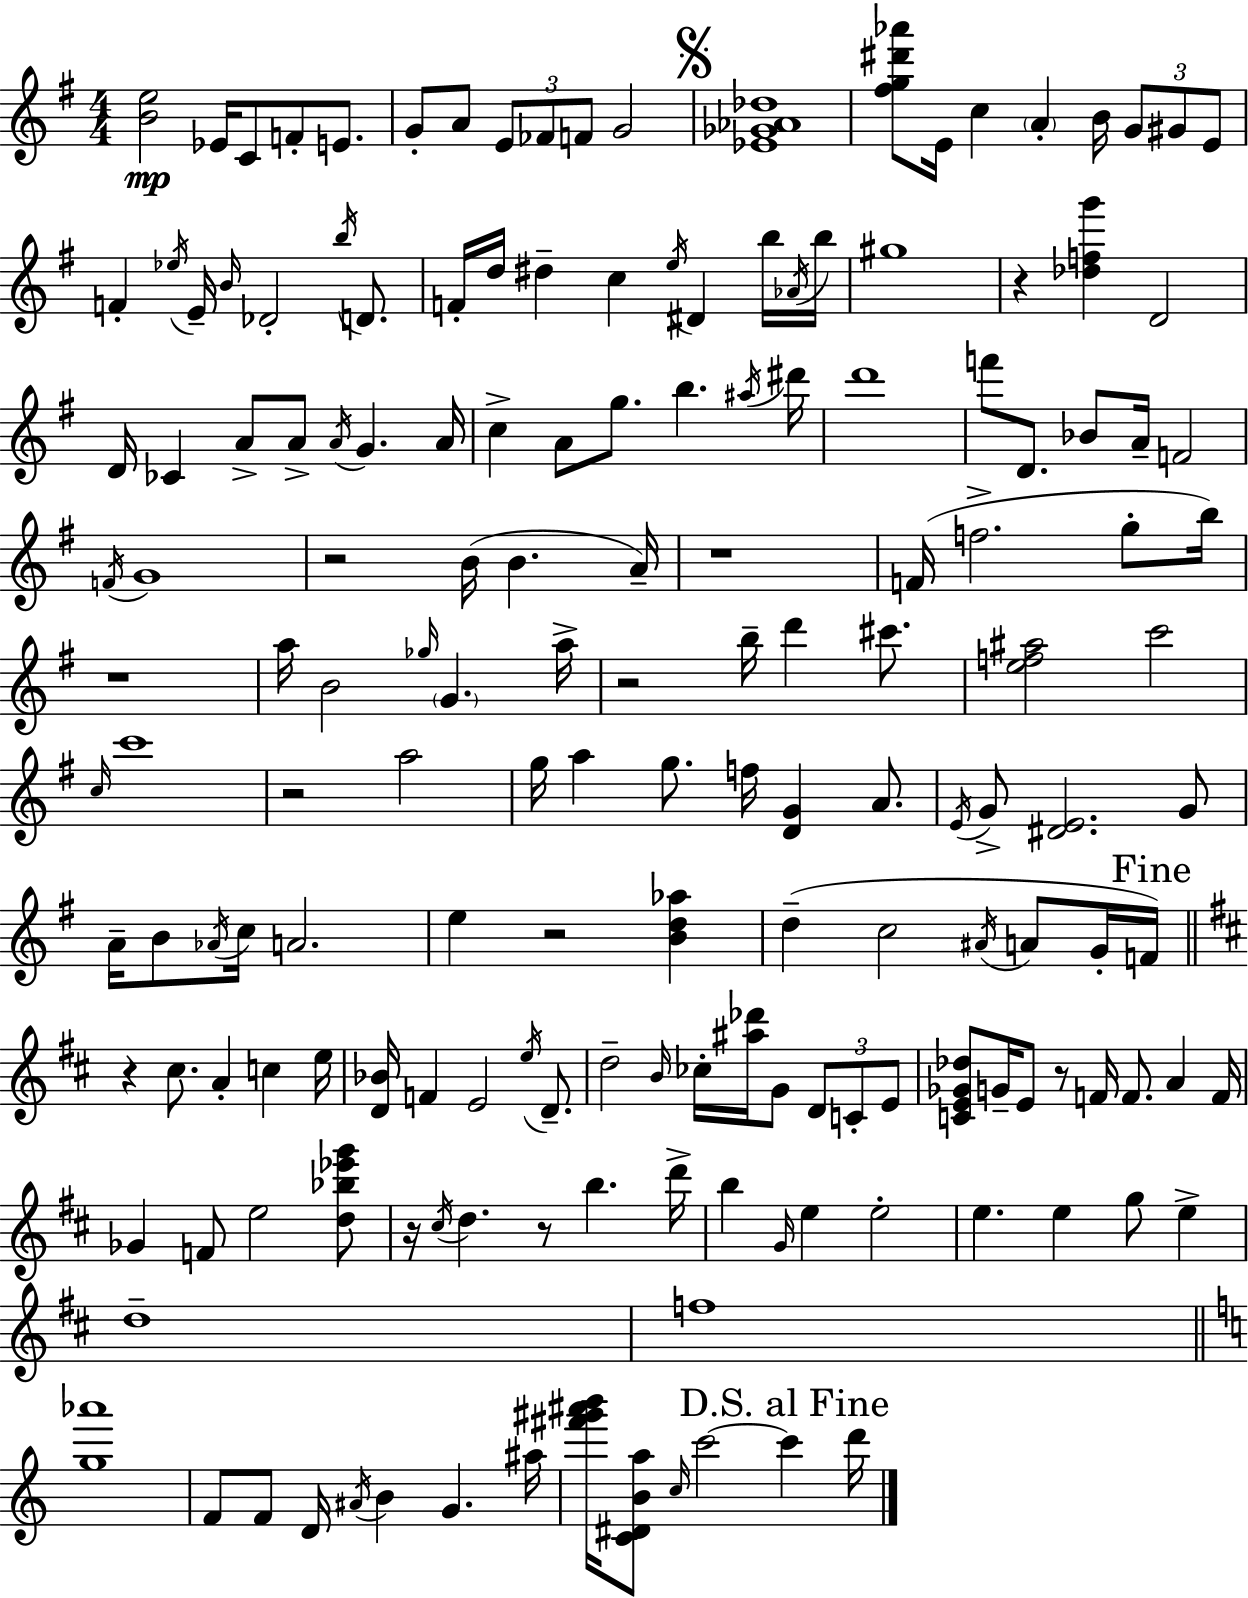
X:1
T:
M:4/4
L:1/8
K:G
!mp![Be]4 _E/2 C .=F =E3/2 | .G A (3E _F =F G4 !segno!| [_E_G_A_d]8 | [fg^d'_a'] E/2 c2 .=A2 B/2 (3G ^G E |
.=F2 {/_e/2} !tenuto!=E/2 {B/2} ._D4 {/b/2} =D3/2 | .=F/2 d/2 !tenuto!^d2 c2 {/e/2} ^D2 b/2 {/_A/2} b/2 | ^g8 | z2 [_d=fg']2 =D4 |
D/2 _C2 !accent!A !accent!A {/A/2} G3 A/2 | !accent!c2 A g3/2 b3 {/^a/2} ^d'/2 | d'8 | =f' D3/2 _B !tenuto!A/2 =F4 |
{/=F/2} G8 | z4 (B/2 B3 !tenuto!A/2) | z8 | (=F/2 !accent!=f6 .g b/2) |
z8 | a/2 B4 {_g/2} =G3 !accent!a/2 | z4 !tenuto!b/2 d'2 ^c'3/2 | [e=f^a]4 c'4 |
{c/2} c'8 | z4 a4 | g/2 a2 g3/2 =f/2 [DG]2 A3/2 | {/E/2} !accent!G [^DE]6 G |
!tenuto!A/2 B {/_A/2} c/2 =A6 | e2 z4 [Bd_a]2 | (!tenuto!d2 c4 {/^A/2} =A .G/2 =F/2) "^Fine"||
K:D
z2 c3/2 .A2 =c2 e/2 | [D_B]/2 =F2 E4 {/e/2} !tenuto!D3/2 | !tenuto!d4 {B/2} ._c/2 [^a_d']/2 G (3=D .=C E | [=CE_G_d] !tenuto!=G/2 E z =F/2 =F3/2 A2 =F/2 |
_G2 =F e4 [d_b_e'=g'] | z/2 {/c/2} d3 z b3 !accent!d'/2 | b2 {G/2} e2 .e4 | e3 e2 g !accent!e2 |
!tenuto!d8 | =f8 ||
K:C
[g_a']8 | F F D/2 {/^A/2} B2 G3 ^a/2 | [^f'^g'^a'b']/2 [C^DB=a] {c/2} c'4- c'2 =d'/2 "^D.S. al Fine"|]